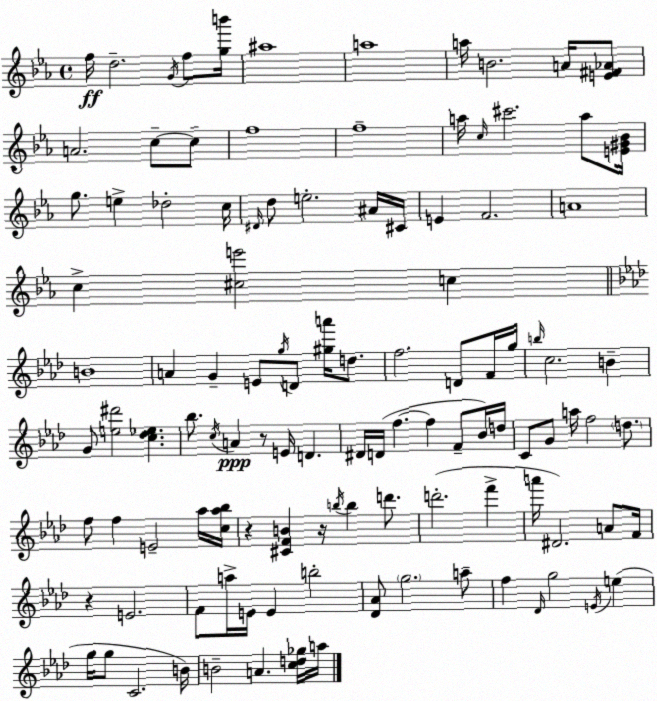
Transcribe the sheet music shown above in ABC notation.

X:1
T:
M:C
L:1/8
K:Eb
!ff!f/2 !tenuto!d6 {/G/2} f [g=b']/2 | ^a8 | =a8 | =a/2 =B6 =A/2 [=E^F_A] |
=A6 !tenuto!c- !tenuto!c | f8 | !tenuto!f8 | =a/2 {c/2} ^c'6 =a [=E^GB]/2 |
g3/2 !accent!=e2 ._d4 c/2 | {^D/2} =d .=e6 ^A/2 ^C/2 | =E2 F6 | =A8 |
!accent!c2 [^c=e']4 =c2 ||
K:Ab
=B8 | =A2 !tenuto!G2 =E {/g/2} =D [^g=a']/2 =d3/2 | f6 =D F/2 g/2 | {=b/2} c6 !tenuto!=B2 |
G [=e^d']4 [c_d_e]3 | b3/2 {/c/2} !ppp!=A2 z =E/2 =D3 | ^D/2 (=D/2 f3- f2 !tenuto!F B/2) =d/2 | C G =a/2 f4 =d3/2 |
f f2 !tenuto!=E4 a/2 [cab]/2 | z2 [^CF=B]2 z/2 {/=b/2} =b2 =d'3/2 | (.=d'6 !accent!f'2 | =a'/2 ^D6) =A F/2 |
z2 =E6 | F !accent!=a/2 =E/2 =E2 .=b4 | [DA] g6 !tenuto!=a | f2 {D/2} g4 {/=E/2} (=e2 |
g/2 g C6 =B/2) | !tenuto!=B4 =A3 [c=d_g]/2 =a/2 |]